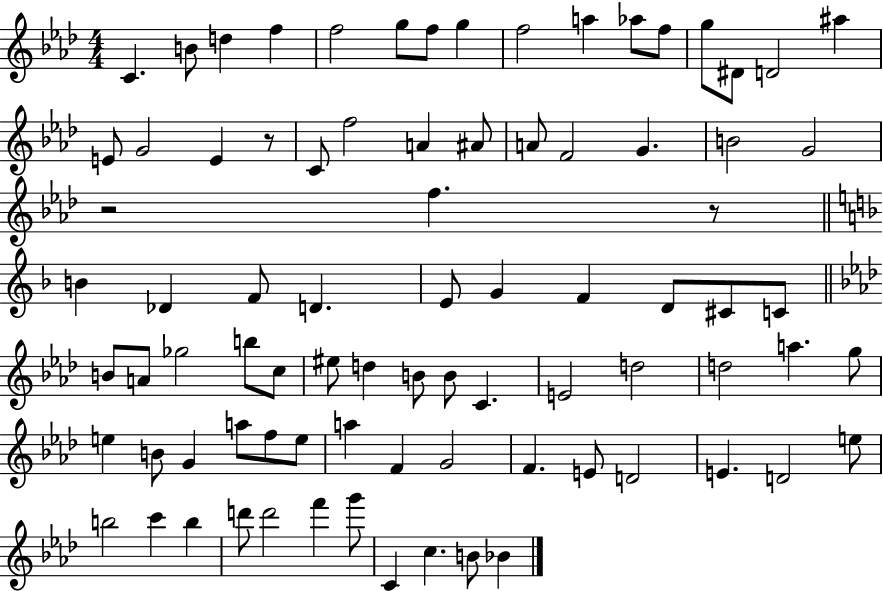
{
  \clef treble
  \numericTimeSignature
  \time 4/4
  \key aes \major
  c'4. b'8 d''4 f''4 | f''2 g''8 f''8 g''4 | f''2 a''4 aes''8 f''8 | g''8 dis'8 d'2 ais''4 | \break e'8 g'2 e'4 r8 | c'8 f''2 a'4 ais'8 | a'8 f'2 g'4. | b'2 g'2 | \break r2 f''4. r8 | \bar "||" \break \key d \minor b'4 des'4 f'8 d'4. | e'8 g'4 f'4 d'8 cis'8 c'8 | \bar "||" \break \key f \minor b'8 a'8 ges''2 b''8 c''8 | eis''8 d''4 b'8 b'8 c'4. | e'2 d''2 | d''2 a''4. g''8 | \break e''4 b'8 g'4 a''8 f''8 e''8 | a''4 f'4 g'2 | f'4. e'8 d'2 | e'4. d'2 e''8 | \break b''2 c'''4 b''4 | d'''8 d'''2 f'''4 g'''8 | c'4 c''4. b'8 bes'4 | \bar "|."
}